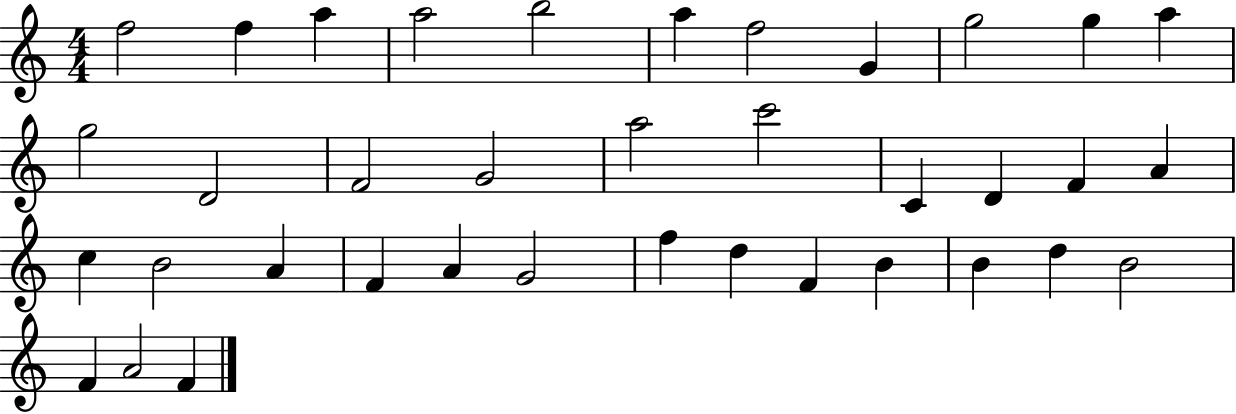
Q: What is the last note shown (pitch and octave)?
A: F4